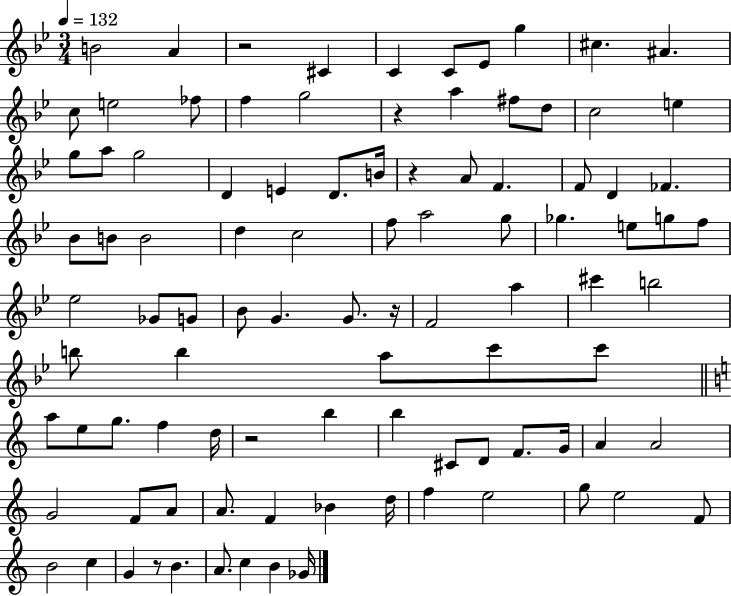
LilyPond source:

{
  \clef treble
  \numericTimeSignature
  \time 3/4
  \key bes \major
  \tempo 4 = 132
  b'2 a'4 | r2 cis'4 | c'4 c'8 ees'8 g''4 | cis''4. ais'4. | \break c''8 e''2 fes''8 | f''4 g''2 | r4 a''4 fis''8 d''8 | c''2 e''4 | \break g''8 a''8 g''2 | d'4 e'4 d'8. b'16 | r4 a'8 f'4. | f'8 d'4 fes'4. | \break bes'8 b'8 b'2 | d''4 c''2 | f''8 a''2 g''8 | ges''4. e''8 g''8 f''8 | \break ees''2 ges'8 g'8 | bes'8 g'4. g'8. r16 | f'2 a''4 | cis'''4 b''2 | \break b''8 b''4 a''8 c'''8 c'''8 | \bar "||" \break \key c \major a''8 e''8 g''8. f''4 d''16 | r2 b''4 | b''4 cis'8 d'8 f'8. g'16 | a'4 a'2 | \break g'2 f'8 a'8 | a'8. f'4 bes'4 d''16 | f''4 e''2 | g''8 e''2 f'8 | \break b'2 c''4 | g'4 r8 b'4. | a'8. c''4 b'4 ges'16 | \bar "|."
}